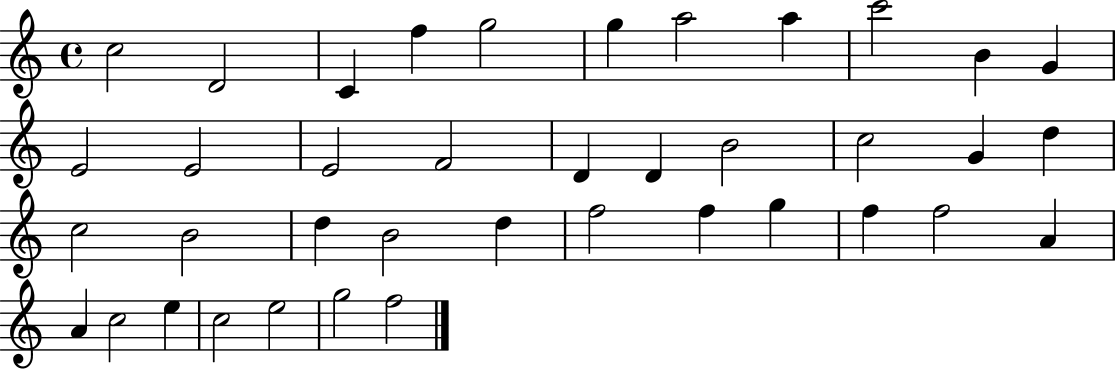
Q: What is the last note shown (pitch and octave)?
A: F5